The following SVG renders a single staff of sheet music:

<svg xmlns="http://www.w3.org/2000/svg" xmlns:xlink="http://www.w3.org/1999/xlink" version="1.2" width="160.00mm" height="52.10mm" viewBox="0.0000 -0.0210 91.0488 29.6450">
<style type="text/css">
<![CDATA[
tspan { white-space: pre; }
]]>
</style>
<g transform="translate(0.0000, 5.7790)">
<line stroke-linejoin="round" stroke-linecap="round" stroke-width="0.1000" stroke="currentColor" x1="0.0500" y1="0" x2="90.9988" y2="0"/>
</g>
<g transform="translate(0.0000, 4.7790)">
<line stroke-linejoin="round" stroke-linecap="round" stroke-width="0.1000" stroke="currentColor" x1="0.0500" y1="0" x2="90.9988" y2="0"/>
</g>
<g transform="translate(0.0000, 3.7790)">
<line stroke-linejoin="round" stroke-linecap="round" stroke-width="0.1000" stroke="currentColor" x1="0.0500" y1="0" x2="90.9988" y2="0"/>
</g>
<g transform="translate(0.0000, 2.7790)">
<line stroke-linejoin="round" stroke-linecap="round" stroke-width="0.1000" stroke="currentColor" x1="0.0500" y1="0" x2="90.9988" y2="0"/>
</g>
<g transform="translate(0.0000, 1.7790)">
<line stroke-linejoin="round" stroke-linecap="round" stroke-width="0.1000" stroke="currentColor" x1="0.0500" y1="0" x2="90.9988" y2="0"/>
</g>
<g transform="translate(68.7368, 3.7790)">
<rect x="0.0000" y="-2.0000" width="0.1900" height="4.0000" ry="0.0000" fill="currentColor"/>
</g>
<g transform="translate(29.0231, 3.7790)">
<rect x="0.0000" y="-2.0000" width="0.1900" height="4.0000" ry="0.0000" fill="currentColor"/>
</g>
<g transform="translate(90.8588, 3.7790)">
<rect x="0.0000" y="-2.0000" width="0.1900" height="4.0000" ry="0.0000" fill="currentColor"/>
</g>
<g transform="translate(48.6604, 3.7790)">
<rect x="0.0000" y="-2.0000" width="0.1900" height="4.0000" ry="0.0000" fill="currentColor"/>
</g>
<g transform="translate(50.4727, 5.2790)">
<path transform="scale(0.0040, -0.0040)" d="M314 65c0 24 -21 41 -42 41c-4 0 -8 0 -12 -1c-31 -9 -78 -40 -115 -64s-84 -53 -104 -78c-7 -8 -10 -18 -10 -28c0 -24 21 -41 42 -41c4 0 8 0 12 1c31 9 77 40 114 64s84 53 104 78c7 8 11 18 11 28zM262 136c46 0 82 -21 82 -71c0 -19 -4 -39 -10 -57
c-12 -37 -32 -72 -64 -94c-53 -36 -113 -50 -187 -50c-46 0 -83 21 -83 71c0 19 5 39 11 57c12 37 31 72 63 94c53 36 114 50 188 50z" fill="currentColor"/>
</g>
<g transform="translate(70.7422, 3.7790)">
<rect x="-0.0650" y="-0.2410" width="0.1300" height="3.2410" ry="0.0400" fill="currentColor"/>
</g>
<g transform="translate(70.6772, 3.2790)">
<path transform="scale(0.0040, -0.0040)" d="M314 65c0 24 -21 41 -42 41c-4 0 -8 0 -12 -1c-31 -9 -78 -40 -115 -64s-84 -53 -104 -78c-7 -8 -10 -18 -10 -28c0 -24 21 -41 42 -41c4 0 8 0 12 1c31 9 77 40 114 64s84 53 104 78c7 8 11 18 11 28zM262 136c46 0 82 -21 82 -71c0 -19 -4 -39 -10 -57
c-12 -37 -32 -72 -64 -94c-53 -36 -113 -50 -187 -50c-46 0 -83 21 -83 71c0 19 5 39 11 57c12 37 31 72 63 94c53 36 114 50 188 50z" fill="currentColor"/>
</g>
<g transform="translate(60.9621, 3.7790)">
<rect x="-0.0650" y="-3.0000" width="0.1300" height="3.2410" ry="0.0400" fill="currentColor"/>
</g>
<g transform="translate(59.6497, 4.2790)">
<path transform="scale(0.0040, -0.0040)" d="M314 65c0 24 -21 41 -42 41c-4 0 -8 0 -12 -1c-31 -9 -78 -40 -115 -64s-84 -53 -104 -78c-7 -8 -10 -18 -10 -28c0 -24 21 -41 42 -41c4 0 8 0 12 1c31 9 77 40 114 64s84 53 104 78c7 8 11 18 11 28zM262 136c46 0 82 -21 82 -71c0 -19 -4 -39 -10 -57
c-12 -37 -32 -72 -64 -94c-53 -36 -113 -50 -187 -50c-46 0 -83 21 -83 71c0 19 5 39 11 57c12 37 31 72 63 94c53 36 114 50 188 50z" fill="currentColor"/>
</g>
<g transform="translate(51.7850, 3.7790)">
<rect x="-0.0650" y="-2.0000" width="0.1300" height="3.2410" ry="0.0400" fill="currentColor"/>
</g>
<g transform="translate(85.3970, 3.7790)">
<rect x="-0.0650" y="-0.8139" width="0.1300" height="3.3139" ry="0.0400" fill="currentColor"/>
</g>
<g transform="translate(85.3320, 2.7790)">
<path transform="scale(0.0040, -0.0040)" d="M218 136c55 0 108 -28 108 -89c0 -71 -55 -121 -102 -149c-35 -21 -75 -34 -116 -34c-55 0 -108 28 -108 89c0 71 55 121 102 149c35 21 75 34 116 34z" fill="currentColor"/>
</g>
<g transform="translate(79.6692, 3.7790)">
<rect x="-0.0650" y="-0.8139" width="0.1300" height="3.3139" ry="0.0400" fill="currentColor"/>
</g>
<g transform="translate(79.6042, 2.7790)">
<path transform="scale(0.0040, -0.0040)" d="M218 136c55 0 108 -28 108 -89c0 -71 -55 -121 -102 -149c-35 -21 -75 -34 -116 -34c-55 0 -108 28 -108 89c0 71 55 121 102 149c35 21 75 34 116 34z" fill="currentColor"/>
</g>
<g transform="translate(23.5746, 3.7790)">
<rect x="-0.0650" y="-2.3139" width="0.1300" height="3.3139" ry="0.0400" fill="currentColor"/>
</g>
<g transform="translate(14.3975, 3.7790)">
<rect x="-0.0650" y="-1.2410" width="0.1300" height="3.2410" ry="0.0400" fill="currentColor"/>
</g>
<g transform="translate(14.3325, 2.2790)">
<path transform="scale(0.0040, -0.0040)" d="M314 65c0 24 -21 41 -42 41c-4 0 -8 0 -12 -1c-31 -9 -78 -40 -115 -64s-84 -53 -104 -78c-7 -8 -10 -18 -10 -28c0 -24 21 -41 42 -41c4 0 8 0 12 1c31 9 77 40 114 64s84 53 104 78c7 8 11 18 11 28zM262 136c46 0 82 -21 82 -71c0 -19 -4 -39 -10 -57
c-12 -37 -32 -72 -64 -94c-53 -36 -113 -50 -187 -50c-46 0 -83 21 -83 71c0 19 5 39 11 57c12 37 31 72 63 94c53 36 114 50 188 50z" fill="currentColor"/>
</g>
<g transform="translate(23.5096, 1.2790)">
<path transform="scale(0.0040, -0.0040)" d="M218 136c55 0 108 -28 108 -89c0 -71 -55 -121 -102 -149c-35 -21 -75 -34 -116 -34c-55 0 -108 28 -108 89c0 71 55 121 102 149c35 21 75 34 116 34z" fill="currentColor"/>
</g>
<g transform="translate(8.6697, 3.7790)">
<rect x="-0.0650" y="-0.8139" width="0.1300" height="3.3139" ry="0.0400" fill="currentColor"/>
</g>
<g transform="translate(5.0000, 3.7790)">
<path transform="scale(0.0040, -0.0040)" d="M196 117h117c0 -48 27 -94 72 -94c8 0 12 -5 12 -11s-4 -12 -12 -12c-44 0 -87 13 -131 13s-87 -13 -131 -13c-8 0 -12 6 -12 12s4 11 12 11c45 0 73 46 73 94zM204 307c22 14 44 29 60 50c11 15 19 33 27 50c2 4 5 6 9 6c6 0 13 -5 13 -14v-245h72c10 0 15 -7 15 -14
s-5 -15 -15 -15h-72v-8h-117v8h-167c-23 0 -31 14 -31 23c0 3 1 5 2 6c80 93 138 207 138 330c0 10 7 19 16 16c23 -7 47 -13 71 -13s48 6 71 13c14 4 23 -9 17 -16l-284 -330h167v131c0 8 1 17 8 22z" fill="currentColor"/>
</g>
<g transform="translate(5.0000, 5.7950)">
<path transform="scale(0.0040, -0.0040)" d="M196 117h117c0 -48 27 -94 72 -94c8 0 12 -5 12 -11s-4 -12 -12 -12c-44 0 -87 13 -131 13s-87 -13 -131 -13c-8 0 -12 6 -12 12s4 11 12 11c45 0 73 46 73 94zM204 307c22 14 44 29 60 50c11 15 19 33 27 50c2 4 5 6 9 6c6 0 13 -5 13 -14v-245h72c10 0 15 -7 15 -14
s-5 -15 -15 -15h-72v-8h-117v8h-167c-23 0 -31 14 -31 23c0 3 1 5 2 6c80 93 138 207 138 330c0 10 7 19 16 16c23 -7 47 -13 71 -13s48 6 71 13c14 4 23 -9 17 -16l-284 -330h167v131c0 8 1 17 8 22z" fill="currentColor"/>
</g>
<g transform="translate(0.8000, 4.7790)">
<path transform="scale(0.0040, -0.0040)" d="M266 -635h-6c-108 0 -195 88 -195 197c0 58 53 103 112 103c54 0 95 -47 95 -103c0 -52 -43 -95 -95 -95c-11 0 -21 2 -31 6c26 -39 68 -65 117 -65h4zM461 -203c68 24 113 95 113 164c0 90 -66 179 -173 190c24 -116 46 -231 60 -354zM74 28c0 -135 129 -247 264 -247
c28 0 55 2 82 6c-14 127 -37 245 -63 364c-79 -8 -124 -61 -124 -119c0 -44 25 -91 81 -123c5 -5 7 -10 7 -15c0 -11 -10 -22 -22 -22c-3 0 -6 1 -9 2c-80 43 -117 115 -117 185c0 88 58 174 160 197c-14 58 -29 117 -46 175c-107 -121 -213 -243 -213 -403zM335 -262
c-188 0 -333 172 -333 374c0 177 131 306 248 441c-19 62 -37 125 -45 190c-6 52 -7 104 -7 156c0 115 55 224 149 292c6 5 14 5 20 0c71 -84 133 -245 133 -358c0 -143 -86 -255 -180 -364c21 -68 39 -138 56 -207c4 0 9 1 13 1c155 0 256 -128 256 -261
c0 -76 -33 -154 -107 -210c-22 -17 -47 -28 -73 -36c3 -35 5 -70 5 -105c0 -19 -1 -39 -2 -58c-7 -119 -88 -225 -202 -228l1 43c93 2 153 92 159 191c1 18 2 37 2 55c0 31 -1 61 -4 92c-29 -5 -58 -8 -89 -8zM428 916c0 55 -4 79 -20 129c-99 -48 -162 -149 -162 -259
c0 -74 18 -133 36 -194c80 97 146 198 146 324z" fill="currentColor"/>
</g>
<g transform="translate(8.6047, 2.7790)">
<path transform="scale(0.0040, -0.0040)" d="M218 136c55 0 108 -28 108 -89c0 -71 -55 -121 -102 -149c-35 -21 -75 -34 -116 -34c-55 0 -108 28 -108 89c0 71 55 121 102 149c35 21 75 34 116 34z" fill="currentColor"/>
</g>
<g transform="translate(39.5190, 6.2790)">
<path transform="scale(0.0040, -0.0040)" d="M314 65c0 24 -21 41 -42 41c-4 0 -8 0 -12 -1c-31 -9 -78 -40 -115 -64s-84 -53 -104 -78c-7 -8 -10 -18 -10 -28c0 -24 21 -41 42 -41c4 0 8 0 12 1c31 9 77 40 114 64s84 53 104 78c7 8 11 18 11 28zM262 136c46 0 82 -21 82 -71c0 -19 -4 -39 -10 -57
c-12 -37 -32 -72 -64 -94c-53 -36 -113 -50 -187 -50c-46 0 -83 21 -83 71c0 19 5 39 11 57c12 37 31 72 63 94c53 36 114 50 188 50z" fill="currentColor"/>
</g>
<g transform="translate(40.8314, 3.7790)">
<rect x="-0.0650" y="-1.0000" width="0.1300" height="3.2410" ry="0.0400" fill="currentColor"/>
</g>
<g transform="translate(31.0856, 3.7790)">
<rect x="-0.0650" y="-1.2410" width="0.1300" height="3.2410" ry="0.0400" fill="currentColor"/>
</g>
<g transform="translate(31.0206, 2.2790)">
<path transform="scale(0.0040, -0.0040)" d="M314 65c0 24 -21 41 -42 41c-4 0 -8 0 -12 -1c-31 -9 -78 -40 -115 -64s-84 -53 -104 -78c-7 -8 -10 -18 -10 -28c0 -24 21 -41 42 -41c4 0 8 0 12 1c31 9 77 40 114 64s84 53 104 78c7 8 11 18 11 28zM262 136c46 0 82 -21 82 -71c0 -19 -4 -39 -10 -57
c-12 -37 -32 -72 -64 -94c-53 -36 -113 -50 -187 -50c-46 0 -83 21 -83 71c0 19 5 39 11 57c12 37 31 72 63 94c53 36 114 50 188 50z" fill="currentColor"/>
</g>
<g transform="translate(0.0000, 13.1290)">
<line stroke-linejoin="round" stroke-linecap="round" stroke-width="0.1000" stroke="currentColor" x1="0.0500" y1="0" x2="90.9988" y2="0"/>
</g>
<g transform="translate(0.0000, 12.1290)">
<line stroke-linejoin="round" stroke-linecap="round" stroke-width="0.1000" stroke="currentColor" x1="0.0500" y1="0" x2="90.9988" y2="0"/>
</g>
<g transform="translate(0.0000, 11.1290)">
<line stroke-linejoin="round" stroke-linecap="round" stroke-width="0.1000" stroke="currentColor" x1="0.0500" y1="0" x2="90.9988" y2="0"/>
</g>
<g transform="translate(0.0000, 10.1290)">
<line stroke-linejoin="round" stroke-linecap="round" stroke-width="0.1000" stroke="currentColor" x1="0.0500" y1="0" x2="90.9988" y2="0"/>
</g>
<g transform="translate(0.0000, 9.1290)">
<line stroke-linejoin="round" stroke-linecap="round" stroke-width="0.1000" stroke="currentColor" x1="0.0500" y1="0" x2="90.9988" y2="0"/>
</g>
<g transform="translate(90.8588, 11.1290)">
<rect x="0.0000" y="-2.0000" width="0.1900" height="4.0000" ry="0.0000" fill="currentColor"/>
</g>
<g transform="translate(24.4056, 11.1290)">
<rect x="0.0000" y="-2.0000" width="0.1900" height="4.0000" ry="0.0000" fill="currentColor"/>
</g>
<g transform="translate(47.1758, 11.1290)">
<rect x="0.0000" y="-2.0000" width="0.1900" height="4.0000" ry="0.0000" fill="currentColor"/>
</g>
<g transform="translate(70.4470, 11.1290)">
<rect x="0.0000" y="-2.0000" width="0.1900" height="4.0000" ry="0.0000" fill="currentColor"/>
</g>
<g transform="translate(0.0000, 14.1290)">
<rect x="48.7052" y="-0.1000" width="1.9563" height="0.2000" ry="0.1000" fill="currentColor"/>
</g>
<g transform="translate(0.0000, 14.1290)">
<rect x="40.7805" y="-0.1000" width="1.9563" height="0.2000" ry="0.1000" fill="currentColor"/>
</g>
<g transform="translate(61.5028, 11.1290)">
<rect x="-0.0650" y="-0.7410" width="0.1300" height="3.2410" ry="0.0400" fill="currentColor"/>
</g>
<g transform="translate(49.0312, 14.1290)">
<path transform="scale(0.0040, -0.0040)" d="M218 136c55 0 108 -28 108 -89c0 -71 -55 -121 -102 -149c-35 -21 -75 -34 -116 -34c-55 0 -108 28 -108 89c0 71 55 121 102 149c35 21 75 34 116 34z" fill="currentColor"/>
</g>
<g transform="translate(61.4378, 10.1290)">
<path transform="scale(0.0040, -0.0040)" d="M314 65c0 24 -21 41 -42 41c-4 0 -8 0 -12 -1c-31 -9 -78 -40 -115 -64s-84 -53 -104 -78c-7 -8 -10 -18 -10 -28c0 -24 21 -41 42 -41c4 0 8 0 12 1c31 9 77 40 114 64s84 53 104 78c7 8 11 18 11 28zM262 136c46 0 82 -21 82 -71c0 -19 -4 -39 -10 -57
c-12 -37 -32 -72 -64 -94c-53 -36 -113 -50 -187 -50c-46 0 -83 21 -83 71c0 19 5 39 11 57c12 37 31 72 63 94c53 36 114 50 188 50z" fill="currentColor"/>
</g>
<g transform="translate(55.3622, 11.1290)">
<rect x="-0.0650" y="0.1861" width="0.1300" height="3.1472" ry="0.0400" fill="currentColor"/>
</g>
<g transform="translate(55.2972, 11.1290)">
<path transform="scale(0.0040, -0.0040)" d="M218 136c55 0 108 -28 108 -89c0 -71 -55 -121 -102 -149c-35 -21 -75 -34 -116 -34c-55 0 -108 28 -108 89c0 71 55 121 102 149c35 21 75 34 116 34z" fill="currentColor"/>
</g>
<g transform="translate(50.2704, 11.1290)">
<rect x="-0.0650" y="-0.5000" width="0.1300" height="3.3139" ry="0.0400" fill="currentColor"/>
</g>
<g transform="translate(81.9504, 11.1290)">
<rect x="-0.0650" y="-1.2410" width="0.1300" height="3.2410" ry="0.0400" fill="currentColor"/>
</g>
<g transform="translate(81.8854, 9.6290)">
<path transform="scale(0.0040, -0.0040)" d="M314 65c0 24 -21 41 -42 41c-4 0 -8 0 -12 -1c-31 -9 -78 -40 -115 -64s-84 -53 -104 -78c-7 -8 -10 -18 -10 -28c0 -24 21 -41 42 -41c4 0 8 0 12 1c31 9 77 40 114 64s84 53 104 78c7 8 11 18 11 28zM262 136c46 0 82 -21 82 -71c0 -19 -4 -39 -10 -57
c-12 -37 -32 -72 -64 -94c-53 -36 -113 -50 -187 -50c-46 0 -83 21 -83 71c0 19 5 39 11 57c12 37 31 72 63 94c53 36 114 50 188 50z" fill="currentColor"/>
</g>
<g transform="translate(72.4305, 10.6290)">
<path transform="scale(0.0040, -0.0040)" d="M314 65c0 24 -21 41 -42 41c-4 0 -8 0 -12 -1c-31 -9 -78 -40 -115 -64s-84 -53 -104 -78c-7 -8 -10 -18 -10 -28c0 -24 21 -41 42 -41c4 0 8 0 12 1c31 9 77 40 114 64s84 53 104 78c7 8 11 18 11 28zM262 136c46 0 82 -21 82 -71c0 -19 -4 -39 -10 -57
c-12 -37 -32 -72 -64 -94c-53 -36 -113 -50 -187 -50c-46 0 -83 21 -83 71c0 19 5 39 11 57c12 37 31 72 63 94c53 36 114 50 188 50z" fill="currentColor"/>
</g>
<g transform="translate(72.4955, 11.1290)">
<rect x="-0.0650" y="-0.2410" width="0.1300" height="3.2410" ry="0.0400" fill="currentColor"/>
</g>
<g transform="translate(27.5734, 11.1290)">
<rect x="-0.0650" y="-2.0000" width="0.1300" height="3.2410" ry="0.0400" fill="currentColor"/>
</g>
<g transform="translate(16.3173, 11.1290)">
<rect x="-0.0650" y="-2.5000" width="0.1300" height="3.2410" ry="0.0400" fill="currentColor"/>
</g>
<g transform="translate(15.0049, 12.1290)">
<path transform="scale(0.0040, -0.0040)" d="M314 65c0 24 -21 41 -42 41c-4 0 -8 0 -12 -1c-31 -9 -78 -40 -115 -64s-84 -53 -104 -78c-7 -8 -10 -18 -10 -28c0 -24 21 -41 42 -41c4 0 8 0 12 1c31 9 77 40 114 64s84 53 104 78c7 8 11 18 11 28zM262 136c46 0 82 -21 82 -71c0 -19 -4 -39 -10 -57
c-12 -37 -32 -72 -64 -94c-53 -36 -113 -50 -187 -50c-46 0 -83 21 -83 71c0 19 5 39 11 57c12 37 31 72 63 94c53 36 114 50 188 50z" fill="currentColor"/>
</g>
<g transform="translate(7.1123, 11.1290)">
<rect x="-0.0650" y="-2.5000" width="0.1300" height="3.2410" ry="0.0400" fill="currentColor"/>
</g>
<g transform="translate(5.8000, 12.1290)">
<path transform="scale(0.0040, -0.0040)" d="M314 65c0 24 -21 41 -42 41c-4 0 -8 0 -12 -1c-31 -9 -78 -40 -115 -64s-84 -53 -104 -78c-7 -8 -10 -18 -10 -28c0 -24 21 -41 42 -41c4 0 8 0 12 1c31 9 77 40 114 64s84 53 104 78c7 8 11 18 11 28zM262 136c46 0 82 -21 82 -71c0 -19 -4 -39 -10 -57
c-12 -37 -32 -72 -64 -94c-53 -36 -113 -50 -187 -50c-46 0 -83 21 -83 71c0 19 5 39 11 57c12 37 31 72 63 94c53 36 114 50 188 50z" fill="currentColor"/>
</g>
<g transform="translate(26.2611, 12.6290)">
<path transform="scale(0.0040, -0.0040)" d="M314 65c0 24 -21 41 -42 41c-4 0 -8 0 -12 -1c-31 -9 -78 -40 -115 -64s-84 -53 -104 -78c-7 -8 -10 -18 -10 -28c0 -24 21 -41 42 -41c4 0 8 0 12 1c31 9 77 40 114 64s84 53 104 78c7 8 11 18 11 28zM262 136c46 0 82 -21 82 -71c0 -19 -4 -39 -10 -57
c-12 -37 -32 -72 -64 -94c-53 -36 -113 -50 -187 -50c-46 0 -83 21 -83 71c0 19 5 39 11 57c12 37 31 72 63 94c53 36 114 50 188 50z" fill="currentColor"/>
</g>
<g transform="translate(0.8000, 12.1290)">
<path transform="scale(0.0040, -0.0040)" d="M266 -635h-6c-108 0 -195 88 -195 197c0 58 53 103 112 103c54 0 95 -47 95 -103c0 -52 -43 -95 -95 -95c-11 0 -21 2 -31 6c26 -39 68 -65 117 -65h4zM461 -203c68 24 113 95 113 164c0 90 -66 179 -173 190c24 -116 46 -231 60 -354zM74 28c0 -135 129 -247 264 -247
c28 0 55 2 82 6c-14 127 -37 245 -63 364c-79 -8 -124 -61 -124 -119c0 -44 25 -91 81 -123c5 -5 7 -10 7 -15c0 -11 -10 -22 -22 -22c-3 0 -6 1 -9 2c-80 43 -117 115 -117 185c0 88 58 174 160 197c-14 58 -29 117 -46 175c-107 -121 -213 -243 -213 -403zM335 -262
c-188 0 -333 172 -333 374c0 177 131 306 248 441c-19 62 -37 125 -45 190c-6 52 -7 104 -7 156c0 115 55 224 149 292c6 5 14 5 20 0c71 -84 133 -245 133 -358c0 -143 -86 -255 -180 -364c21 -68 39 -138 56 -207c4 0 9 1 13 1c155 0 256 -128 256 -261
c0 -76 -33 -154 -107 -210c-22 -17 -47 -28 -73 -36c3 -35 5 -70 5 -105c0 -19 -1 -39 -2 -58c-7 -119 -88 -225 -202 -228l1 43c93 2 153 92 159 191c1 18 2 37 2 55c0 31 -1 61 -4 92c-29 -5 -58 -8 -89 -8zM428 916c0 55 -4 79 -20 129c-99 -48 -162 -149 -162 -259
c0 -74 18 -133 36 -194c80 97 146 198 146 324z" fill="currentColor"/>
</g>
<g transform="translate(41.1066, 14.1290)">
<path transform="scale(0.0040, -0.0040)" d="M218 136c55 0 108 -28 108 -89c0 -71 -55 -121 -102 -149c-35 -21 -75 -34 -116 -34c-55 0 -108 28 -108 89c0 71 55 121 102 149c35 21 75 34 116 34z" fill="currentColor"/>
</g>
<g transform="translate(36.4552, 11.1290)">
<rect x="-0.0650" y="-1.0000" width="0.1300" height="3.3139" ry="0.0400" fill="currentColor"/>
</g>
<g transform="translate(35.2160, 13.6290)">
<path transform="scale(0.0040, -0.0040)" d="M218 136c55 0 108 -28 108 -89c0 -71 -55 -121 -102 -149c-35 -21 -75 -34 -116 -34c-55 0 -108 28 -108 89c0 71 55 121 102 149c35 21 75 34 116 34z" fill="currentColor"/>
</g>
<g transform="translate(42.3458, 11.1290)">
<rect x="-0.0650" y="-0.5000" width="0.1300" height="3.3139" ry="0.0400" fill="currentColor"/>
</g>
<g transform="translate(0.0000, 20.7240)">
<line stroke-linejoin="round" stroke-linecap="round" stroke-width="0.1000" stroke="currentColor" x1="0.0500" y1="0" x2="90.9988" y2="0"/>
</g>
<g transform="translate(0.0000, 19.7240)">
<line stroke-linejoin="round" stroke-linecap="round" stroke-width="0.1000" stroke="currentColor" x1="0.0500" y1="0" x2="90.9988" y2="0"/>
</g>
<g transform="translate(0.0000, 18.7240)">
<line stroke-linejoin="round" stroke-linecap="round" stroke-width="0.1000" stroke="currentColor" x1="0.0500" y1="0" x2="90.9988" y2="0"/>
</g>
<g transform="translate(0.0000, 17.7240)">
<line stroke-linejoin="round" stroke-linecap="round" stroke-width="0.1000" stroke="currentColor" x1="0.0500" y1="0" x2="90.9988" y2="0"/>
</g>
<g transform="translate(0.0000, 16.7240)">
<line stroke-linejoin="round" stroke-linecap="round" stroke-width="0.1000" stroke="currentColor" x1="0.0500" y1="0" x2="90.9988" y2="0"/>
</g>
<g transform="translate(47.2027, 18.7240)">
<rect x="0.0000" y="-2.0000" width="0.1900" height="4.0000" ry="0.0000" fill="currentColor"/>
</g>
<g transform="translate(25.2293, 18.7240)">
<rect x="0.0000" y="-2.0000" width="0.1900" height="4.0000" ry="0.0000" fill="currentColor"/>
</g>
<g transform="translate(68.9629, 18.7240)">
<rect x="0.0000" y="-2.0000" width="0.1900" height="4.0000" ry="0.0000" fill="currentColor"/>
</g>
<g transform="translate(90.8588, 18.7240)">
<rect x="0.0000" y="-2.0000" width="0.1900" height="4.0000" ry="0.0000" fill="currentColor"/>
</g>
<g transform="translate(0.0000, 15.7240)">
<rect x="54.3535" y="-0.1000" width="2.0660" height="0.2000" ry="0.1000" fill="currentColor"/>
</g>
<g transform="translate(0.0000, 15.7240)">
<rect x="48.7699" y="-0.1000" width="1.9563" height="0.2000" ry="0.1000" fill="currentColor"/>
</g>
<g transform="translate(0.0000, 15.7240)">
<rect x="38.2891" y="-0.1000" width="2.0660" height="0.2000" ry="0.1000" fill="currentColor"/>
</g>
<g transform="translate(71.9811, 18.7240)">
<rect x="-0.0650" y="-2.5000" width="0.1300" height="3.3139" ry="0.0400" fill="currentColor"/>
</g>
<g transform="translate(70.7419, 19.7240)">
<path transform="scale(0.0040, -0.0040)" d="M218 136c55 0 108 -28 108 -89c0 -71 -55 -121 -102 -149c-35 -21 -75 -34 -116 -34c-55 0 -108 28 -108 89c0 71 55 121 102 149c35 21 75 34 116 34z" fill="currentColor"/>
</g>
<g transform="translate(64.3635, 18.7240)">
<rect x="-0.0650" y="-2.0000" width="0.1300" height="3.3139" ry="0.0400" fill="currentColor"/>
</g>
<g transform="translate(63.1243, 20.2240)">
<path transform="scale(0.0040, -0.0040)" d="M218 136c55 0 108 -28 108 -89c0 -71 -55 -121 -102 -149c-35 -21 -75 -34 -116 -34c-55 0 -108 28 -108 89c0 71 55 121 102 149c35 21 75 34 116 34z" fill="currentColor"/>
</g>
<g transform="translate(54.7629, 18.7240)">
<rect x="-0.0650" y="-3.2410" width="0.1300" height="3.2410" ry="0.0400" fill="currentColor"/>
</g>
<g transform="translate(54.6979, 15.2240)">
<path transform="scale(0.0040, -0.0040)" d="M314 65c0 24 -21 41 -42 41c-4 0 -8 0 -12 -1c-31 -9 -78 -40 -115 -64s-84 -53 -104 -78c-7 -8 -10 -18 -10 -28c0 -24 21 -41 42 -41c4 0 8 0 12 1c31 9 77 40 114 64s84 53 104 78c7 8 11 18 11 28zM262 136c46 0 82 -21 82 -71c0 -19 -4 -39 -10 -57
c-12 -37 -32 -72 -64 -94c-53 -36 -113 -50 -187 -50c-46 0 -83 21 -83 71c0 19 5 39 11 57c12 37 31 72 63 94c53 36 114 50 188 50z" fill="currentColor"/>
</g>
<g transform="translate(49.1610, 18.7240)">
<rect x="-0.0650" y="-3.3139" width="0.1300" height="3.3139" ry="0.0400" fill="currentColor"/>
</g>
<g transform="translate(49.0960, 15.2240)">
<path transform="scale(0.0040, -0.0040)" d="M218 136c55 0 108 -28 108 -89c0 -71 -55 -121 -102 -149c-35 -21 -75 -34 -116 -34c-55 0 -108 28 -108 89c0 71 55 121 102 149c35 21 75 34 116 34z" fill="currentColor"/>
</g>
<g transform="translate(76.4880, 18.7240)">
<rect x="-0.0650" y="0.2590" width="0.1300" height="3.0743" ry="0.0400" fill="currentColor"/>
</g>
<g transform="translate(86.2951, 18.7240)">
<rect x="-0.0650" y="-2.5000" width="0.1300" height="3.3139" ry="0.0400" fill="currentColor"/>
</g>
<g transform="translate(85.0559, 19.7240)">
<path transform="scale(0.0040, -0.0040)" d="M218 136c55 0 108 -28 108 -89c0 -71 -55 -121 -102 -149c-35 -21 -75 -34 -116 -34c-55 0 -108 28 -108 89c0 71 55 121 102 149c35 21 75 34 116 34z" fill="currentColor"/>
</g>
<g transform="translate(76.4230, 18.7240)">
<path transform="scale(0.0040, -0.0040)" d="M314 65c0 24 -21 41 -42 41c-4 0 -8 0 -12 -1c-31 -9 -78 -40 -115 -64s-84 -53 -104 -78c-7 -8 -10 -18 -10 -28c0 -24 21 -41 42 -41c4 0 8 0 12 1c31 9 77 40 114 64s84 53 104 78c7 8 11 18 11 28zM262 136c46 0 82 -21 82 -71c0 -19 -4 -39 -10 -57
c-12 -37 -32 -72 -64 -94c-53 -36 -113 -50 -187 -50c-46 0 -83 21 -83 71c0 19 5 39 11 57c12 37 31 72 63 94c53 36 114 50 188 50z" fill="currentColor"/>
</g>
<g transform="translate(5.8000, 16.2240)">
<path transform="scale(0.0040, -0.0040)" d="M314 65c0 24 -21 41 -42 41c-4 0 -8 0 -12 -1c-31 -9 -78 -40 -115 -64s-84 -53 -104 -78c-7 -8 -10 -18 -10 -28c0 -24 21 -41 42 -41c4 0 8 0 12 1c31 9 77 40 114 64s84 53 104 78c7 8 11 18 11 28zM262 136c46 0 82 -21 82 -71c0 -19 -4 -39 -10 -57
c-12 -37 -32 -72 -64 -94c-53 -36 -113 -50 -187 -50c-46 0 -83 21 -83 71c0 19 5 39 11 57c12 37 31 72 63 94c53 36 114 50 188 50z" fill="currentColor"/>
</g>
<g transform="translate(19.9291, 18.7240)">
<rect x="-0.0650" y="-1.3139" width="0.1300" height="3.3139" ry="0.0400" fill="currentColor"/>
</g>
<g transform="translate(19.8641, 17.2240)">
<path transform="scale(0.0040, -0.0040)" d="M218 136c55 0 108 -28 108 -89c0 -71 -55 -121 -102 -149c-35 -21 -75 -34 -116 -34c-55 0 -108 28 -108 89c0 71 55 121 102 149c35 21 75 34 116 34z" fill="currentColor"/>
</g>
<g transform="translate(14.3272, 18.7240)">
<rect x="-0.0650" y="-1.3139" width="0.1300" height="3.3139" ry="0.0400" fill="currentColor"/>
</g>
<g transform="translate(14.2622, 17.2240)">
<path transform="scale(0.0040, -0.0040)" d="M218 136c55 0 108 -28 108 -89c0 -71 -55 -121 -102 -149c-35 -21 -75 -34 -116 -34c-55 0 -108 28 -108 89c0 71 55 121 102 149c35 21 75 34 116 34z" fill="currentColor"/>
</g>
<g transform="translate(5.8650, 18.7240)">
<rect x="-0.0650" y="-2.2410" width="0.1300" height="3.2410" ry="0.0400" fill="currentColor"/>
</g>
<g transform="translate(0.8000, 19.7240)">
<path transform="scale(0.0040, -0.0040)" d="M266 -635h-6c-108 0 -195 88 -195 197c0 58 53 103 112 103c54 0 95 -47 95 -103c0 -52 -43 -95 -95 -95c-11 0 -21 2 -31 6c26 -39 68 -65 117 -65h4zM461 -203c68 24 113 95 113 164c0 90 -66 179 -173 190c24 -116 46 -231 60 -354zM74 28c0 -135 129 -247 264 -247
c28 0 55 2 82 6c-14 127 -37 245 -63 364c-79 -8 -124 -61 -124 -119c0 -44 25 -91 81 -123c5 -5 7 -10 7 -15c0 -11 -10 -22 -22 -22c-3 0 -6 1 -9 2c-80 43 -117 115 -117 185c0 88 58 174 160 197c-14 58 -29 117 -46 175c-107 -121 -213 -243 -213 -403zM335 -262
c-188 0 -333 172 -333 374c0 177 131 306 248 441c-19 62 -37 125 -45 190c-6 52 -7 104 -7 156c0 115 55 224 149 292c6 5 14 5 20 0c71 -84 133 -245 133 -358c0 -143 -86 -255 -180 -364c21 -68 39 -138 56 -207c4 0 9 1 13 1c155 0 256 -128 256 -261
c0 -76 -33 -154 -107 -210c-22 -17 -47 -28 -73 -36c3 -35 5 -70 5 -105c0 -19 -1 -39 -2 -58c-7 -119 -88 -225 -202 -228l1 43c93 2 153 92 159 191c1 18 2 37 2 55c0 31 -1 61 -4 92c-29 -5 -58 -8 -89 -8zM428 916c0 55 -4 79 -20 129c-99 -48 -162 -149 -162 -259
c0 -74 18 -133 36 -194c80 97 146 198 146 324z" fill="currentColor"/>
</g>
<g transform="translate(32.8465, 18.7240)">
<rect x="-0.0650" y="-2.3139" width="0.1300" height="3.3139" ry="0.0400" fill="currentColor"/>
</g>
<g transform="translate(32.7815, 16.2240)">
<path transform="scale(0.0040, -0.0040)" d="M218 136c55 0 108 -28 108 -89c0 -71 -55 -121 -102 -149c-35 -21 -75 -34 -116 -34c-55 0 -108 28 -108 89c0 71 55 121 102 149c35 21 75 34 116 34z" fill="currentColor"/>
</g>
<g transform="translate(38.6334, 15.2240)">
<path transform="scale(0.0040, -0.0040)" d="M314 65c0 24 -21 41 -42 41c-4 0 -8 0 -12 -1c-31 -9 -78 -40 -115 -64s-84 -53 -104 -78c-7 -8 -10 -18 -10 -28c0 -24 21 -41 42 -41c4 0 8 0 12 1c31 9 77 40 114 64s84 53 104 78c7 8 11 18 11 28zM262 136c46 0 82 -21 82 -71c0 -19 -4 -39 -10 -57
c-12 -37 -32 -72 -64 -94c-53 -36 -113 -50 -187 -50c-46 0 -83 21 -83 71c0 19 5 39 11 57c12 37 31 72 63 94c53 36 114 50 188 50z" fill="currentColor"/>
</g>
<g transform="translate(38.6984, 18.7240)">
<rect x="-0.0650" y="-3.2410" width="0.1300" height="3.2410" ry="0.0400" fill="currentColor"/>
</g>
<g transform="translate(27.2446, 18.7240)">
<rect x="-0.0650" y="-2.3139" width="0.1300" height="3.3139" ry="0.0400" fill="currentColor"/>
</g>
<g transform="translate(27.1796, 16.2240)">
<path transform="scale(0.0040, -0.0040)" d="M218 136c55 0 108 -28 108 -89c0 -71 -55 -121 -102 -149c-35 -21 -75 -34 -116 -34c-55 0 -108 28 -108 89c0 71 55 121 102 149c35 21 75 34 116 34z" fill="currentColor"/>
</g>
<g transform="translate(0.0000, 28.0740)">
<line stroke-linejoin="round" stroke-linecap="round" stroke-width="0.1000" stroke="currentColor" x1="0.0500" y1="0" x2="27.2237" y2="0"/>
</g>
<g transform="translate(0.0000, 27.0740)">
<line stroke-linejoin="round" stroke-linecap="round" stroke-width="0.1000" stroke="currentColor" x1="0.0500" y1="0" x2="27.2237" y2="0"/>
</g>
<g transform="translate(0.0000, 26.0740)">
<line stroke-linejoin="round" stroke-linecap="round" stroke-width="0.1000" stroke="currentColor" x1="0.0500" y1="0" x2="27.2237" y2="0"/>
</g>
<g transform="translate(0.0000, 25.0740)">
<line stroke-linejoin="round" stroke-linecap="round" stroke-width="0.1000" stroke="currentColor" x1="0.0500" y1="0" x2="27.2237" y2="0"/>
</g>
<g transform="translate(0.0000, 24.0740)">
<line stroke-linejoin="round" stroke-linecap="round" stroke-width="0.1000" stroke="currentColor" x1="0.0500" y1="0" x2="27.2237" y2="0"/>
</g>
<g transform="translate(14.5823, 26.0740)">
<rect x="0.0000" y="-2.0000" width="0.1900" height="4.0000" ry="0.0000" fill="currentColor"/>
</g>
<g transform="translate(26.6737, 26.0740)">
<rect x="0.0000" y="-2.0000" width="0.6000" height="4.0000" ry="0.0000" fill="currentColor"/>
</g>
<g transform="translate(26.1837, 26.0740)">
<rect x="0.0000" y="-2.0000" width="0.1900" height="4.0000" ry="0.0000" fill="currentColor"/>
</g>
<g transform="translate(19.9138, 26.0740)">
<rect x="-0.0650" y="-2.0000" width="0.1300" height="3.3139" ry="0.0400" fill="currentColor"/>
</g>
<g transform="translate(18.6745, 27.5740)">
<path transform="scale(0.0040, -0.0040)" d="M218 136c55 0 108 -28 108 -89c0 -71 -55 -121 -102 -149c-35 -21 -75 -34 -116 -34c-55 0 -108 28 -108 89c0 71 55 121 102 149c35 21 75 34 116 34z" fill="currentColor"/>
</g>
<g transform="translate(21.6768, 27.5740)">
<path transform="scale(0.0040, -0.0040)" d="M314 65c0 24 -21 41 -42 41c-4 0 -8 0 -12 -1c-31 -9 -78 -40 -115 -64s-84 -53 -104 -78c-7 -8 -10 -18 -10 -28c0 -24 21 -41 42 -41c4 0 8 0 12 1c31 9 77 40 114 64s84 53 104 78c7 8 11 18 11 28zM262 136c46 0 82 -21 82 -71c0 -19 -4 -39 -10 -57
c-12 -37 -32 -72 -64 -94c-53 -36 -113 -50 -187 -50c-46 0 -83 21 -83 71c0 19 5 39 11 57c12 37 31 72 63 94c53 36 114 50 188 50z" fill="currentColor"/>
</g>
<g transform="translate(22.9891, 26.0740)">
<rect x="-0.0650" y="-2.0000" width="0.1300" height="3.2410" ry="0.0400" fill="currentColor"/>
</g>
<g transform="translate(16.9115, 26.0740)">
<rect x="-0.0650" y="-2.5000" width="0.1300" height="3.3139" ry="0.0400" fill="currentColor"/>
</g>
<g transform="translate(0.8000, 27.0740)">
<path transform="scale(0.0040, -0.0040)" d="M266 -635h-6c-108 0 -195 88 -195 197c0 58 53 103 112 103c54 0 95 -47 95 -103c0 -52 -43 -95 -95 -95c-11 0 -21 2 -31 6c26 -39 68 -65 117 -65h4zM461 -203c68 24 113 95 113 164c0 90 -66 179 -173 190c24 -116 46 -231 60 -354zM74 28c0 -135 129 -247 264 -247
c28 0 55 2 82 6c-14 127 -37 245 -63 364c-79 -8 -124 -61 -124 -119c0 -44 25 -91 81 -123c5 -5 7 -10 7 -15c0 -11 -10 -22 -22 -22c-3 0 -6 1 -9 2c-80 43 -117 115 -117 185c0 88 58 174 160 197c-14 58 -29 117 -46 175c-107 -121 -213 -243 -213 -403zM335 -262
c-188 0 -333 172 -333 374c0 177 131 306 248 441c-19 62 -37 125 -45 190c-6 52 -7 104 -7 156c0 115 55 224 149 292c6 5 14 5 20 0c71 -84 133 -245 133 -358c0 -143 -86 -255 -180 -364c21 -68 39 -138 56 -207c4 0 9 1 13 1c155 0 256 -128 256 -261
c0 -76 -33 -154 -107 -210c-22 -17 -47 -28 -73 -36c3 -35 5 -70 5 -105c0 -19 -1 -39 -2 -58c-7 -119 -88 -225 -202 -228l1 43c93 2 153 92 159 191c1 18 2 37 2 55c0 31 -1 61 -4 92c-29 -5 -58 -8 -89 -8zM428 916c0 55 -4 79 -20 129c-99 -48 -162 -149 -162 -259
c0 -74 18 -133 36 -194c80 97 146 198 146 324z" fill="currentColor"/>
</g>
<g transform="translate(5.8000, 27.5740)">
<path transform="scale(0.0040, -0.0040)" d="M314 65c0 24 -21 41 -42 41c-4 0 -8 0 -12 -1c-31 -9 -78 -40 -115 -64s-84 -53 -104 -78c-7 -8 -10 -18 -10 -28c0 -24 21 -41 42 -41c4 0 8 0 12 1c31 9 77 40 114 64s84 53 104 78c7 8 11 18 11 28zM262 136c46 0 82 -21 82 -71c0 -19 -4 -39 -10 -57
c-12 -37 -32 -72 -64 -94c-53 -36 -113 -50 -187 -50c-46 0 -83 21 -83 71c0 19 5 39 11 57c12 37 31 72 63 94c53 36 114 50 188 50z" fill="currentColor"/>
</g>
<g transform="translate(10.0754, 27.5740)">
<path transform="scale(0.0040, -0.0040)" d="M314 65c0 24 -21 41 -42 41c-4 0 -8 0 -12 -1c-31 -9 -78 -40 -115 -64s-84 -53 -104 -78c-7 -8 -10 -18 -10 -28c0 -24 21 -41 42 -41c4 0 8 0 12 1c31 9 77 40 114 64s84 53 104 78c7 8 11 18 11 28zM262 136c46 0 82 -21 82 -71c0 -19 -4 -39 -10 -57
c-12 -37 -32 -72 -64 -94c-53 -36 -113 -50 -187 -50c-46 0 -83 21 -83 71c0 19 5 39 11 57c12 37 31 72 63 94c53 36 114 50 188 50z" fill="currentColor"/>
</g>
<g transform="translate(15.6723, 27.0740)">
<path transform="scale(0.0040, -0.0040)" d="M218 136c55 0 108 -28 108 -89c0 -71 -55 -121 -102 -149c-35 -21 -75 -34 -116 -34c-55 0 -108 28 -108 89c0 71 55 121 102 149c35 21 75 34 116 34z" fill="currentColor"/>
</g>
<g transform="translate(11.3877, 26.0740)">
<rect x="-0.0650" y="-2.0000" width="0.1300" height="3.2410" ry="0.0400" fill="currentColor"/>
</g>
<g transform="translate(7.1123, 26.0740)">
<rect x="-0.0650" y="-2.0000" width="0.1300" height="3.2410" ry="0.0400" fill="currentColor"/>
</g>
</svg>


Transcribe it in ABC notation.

X:1
T:
M:4/4
L:1/8
K:C
d2 e4 g2 | e4 D4 | F4 A4 | c4 d2 d2 |
G4 G4 | F4 D2 C2 | C2 B2 d4 | c4 e4 |
g4 e2 e2 | g2 g2 b4 | b2 b4 F2 | G2 B4 G2 |
F4 F4 | G2 F2 F4 |]